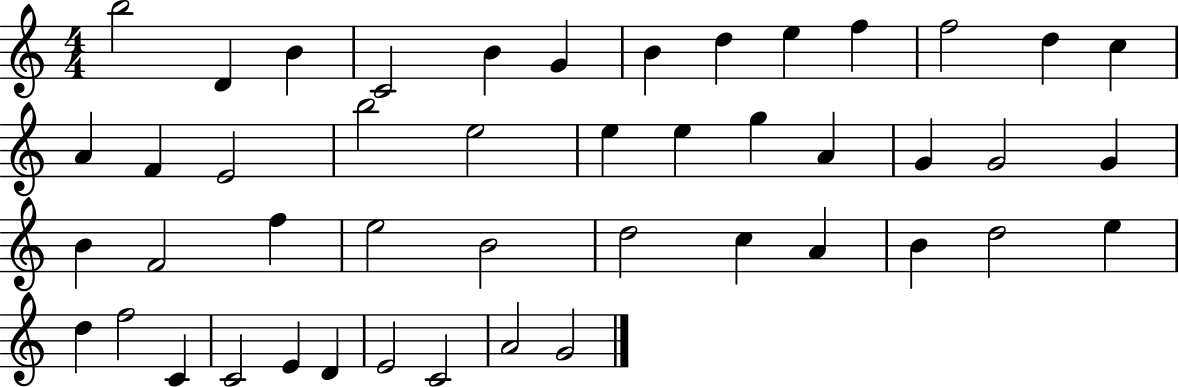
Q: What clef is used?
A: treble